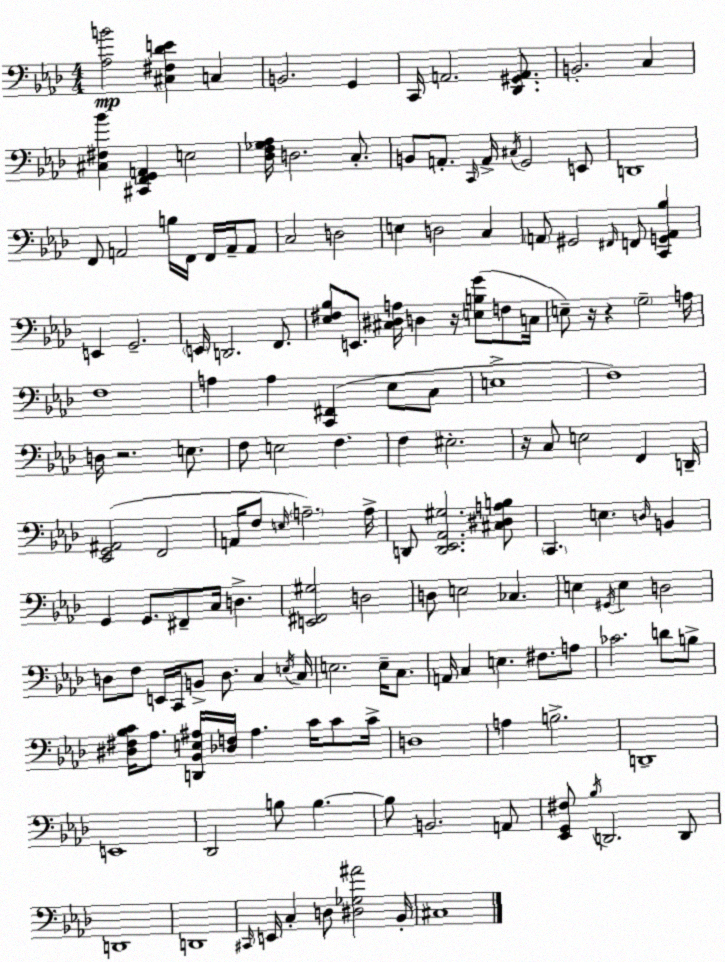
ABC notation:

X:1
T:
M:4/4
L:1/8
K:Fm clef=bass
!mp![A,=B]4 [^C,^F,D=E]2 =C,2 | =B,,6 G,,2 | C,,/2 =A,,6 [D,,^G,,=A,,]3/2 | .=B,,6 C,2 |
[^C,^F,B]2 [^C,,=F,,G,,=A,,]2 =E,4 | [D,F,_G,A,]/2 =D,6 .C,3/2 | =B,, .=A,,3/2 {C,,/2} !accent!=A,,/2 {/^C,/2} G,,4 =E,, | =D,,8 |
F,, =A,,4 =B,/2 F,,/2 F,,/2 !tenuto!=A,,/2 =A,, | C,4 =D,4 | =E,2 =D,4 C,2 | =A,, ^G,,4 {^F,,/2} =F,, [C,,=G,,=A,,B,]2 |
=E,,2 !tenuto!G,,6 | =E,,/2 =D,,6 F,,3/2 | [E,^F,B,] =E,,3/2 [^C,^D,=A,]/2 =D,2 z/2 ([=E,=B,G] =F, =C,/2 | !tenuto!=E,) z/2 z2 !tenuto!G,4 =A,/2 |
F,8 | =A,2 =A,2 ([C,,^F,,]2 E, C, | !accent!=E,8 | F,8) |
=D,/2 z6 =E,3/2 | F, =E,4 F,3 | F,2 .^E,6 | z/2 C, =E,4 F,,2 !tenuto!=D,,/2 |
([E,,G,,^A,,]4 F,,4 | =A,,/2 F, {=E,/2} !tenuto!=A,6) !accent!=A,/2 | =D,, [=D,,E,,A,,^G,]6 [^C,^D,=A,=B,] | C,,3 =E,3 {=D,/2} =B,,2 |
G,,2 G,,3/2 !tenuto!^F,, C,/2 !accent!=D,3 | [=E,,^F,,^G,]4 =D,4 | =D, =E,4 _C,3 | =E,2 {/^G,,/2} =E,2 =D,4 |
=D, F, =E,,/2 C,,/2 !accent!=B,, =D,3/2 C,2 {/=E,/2} C,/2 | =E,6 !tenuto!=E,/2 C,3/2 | =A,,/2 C,2 =E,3 ^F,3/2 =A, | _C6 =D !accent!=B, |
[^D,^F,B,C]/2 A,3/2 [=D,,B,,=E,^A,]/2 [_D,=F,]/2 ^A,3 C/2 C !accent!C/2 | =D,8 | =A,2 !accent!=B,6 | !tenuto!=D,,8 |
=E,,8 | D,,4 =B, =B,3- | =B, =B,,6 =A,, | [E,,G,,^F,] {/B,/2} =D,,6 =D,, |
=D,,8 | =D,,8 | {^C,,/2} =E,,/2 .=C,2 =D, [^D,_G,^A]4 .B,,/2 | ^C,8 |]